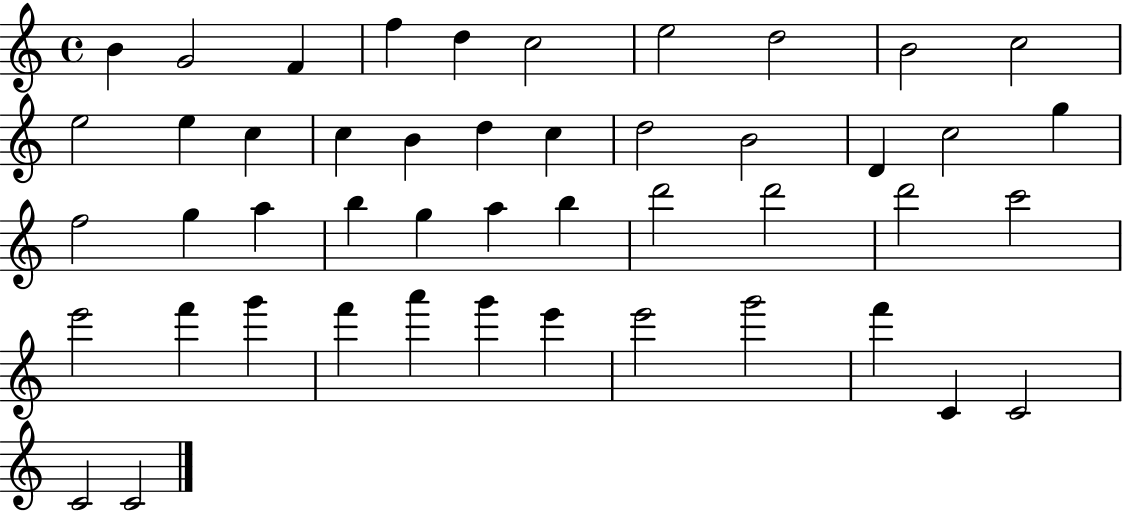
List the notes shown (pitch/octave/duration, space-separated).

B4/q G4/h F4/q F5/q D5/q C5/h E5/h D5/h B4/h C5/h E5/h E5/q C5/q C5/q B4/q D5/q C5/q D5/h B4/h D4/q C5/h G5/q F5/h G5/q A5/q B5/q G5/q A5/q B5/q D6/h D6/h D6/h C6/h E6/h F6/q G6/q F6/q A6/q G6/q E6/q E6/h G6/h F6/q C4/q C4/h C4/h C4/h